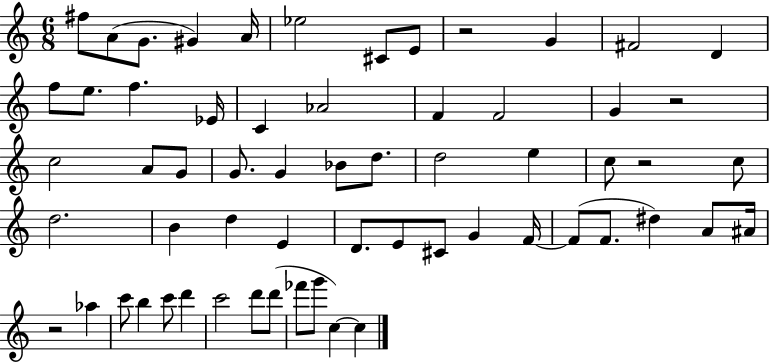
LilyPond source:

{
  \clef treble
  \numericTimeSignature
  \time 6/8
  \key c \major
  fis''8 a'8( g'8. gis'4) a'16 | ees''2 cis'8 e'8 | r2 g'4 | fis'2 d'4 | \break f''8 e''8. f''4. ees'16 | c'4 aes'2 | f'4 f'2 | g'4 r2 | \break c''2 a'8 g'8 | g'8. g'4 bes'8 d''8. | d''2 e''4 | c''8 r2 c''8 | \break d''2. | b'4 d''4 e'4 | d'8. e'8 cis'8 g'4 f'16~ | f'8( f'8. dis''4) a'8 ais'16 | \break r2 aes''4 | c'''8 b''4 c'''8 d'''4 | c'''2 d'''8 d'''8( | fes'''8 g'''8 c''4~) c''4 | \break \bar "|."
}